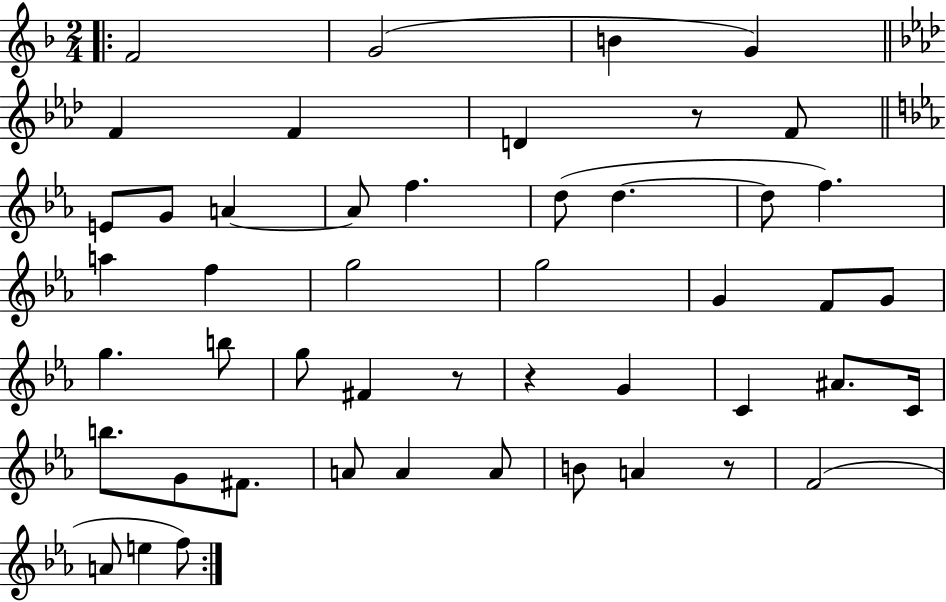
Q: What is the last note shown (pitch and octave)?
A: F5